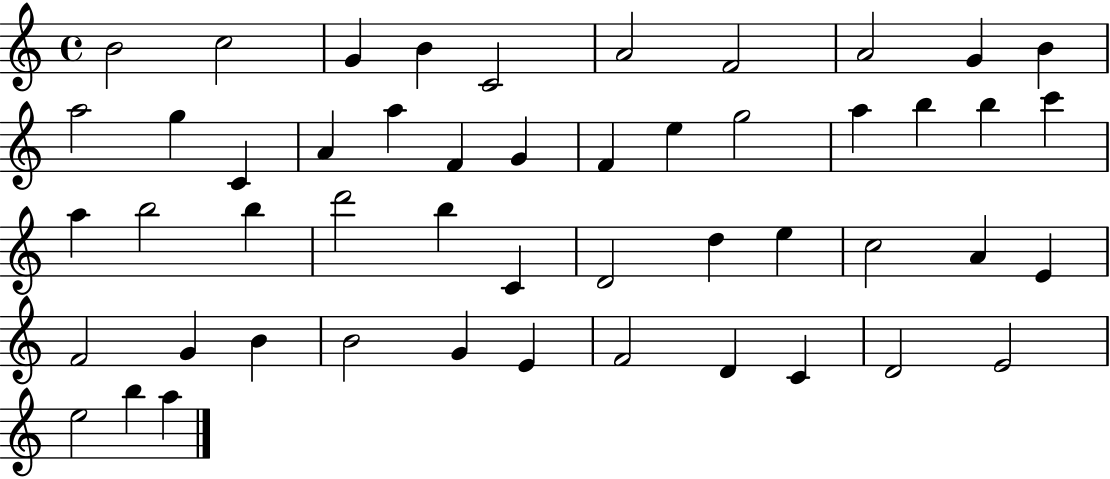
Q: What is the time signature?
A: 4/4